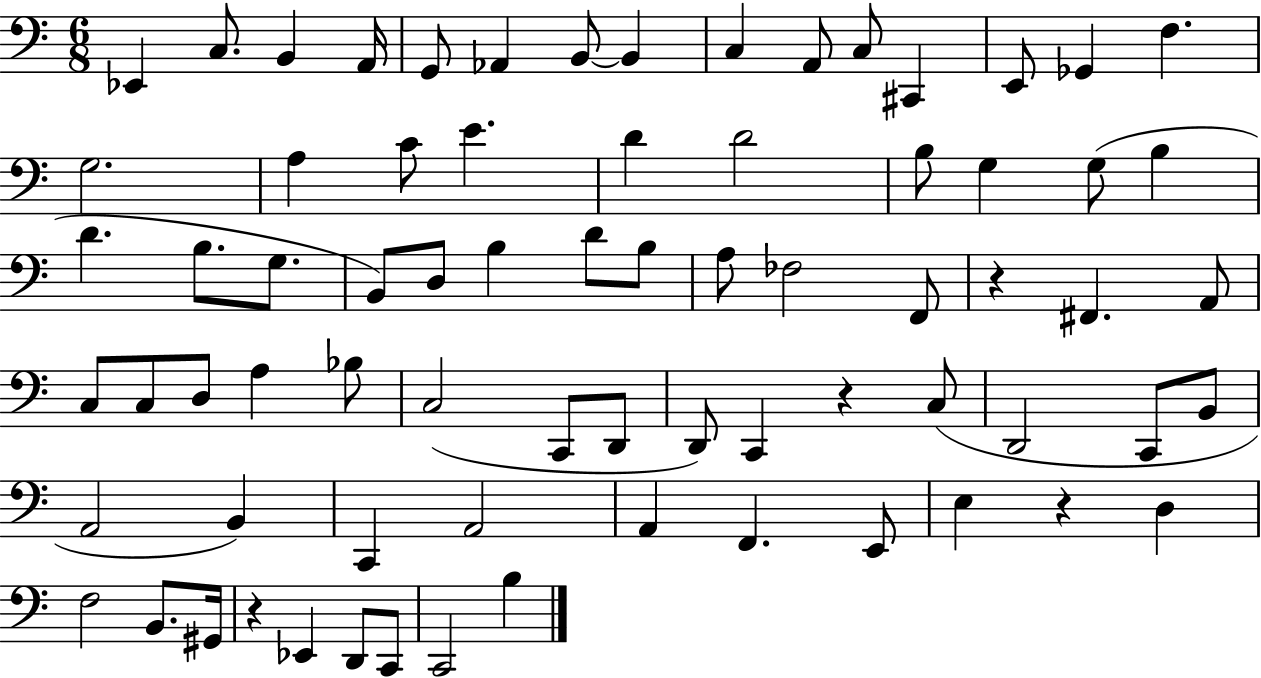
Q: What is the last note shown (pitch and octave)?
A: B3